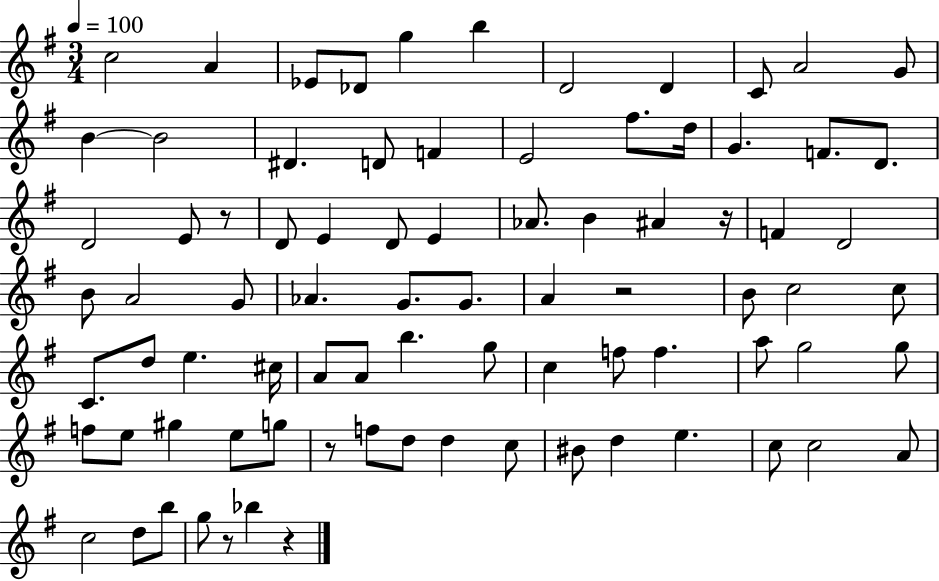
X:1
T:
M:3/4
L:1/8
Q:1/4=100
K:G
c4 A2 | _E _D g2 b2 | D4 D2 | C A4 G |
B2- B4 | ^D3 =D =F2 | E4 f3/2 d/2 | G3 =F3/2 D3/2 |
D4 E z | D E2 D E2 | _A3/2 B2 ^A2 z/2 | =F2 D4 |
B A4 G | _A3 G3/2 G3/2 | A2 z4 | B c4 c |
C3/2 d e3 ^c/2 | A A b3 g | c2 =f =f3 | a g4 g |
=f e ^g2 e =g | z =f d d2 c | ^B d2 e3 | c c4 A |
c4 d b | g z _b2 z2 |]